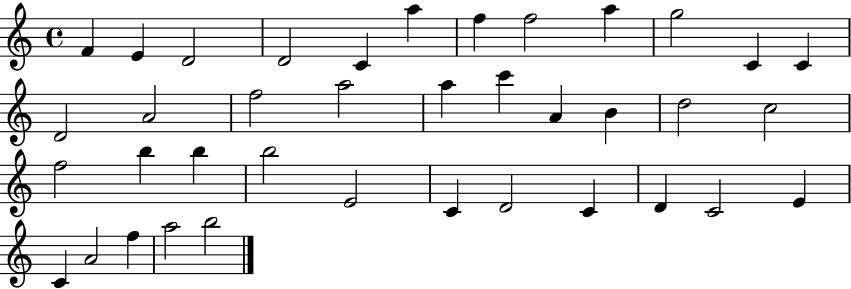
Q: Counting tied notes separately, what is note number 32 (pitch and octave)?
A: C4